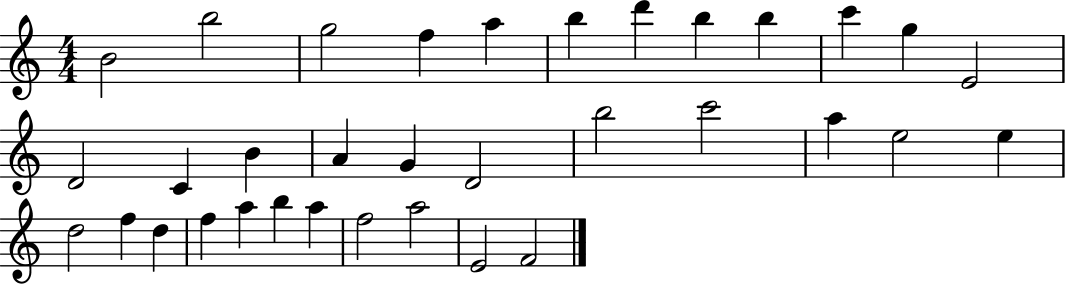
X:1
T:
M:4/4
L:1/8
K:C
B4 b4 | g4 f2 a2 | b2 d'2 b2 b2 | c'2 g2 E4 |
D4 C2 B2 | A2 G2 D4 | b4 c'4 | a2 e4 e2 |
d4 f2 d2 | f2 a2 b2 a2 | f4 a4 | E4 F4 |]